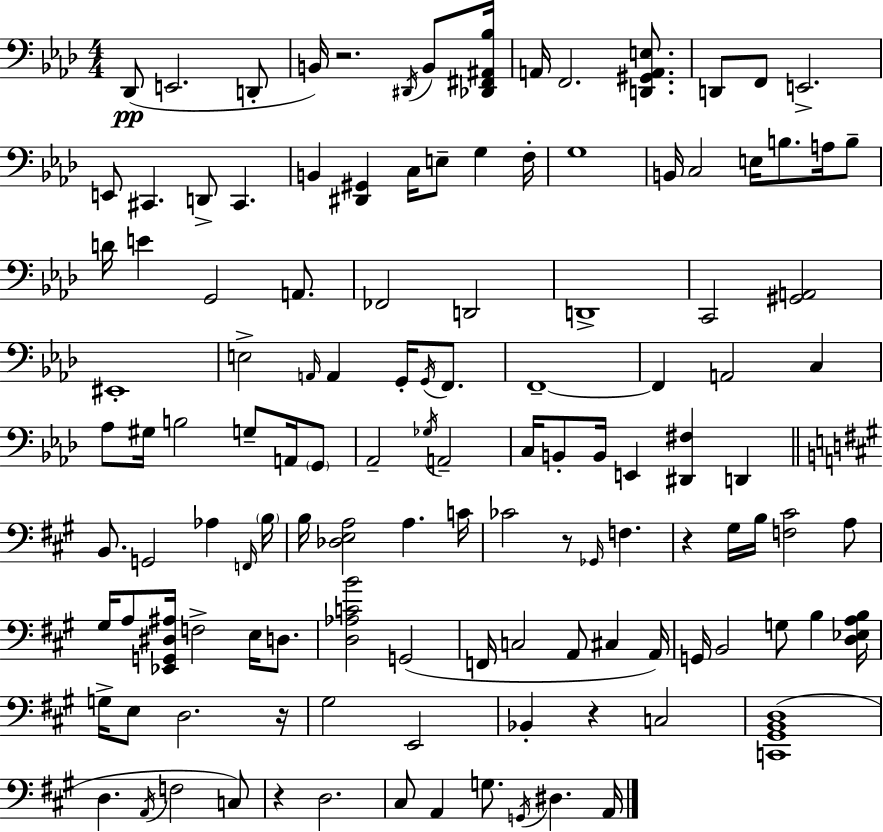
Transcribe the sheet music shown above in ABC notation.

X:1
T:
M:4/4
L:1/8
K:Fm clef=bass
(!pp!D,, =E,,6 .=D,, | =B,,/2) z6 {/^D,,/2} =B,, [_D,,^F,,^A,,_B,]/2 | =A,,/2 F,,6 [=D,,^G,,=A,,=E,]3/2 | =D,, F,, !accent!=E,,6 |
=E,, ^C,,3 !accent!=D,, ^C,,3 | =B,,2 [^D,,^G,,]2 C,/2 !tenuto!=E, =G,2 .F,/2 | G,8 | =B,,/2 C,4 =E,/2 =B,3/2 =A,/2 !tenuto!=B, |
=D/2 =E2 G,,4 =A,,3/2 | _F,,4 =D,,4 | !accent!=D,,8 | C,,4 [^G,,=A,,]4 |
.^E,,8 | !accent!=E,4 {=A,,/2} =A,,2 .G,,/2 {/G,,/2} F,,3/2 | !tenuto!F,,8- | F,,2 =A,,4 C,2 |
A, ^G,/2 =B,4 !tenuto!=G, =A,,/2 =G,, | !tenuto!A,,4 {/_G,/2} !tenuto!=A,,4 | C,/2 .=B,, =B,,/2 =E,,2 [^D,,^F,]2 =D,,2 ||
K:A clef=bass
B,,3/2 =G,,4 _A,2 {=F,,/2} B,/2 | B,/2 [_D,E,A,]4 A,3 =C/2 | _C4 z {_G,,/2} =F,3 | z2 G,/2 B,/2 [=F,C]4 A, |
G,/2 A, [_E,,=G,,^D,^A,]/2 !accent!=F,4 =E,/2 =D,3/2 | [D,_A,=CB]4 (=G,,4 | =F,,/2 =C,4 A,, ^C,2 A,,/2) | =G,,/2 B,,4 =G, B,2 [D,_E,A,B,]/2 |
!accent!=G,/2 E, D,6 z/2 | G,4 E,,4 | ._B,,2 z2 =C,4 | ([=C,,G,,B,,D,]8 |
D,3 {/A,,/2} =F,4 =C,) | z2 D,6 | C, A,,2 =G,3/2 {/=G,,/2} ^D,3 A,,/2 |]